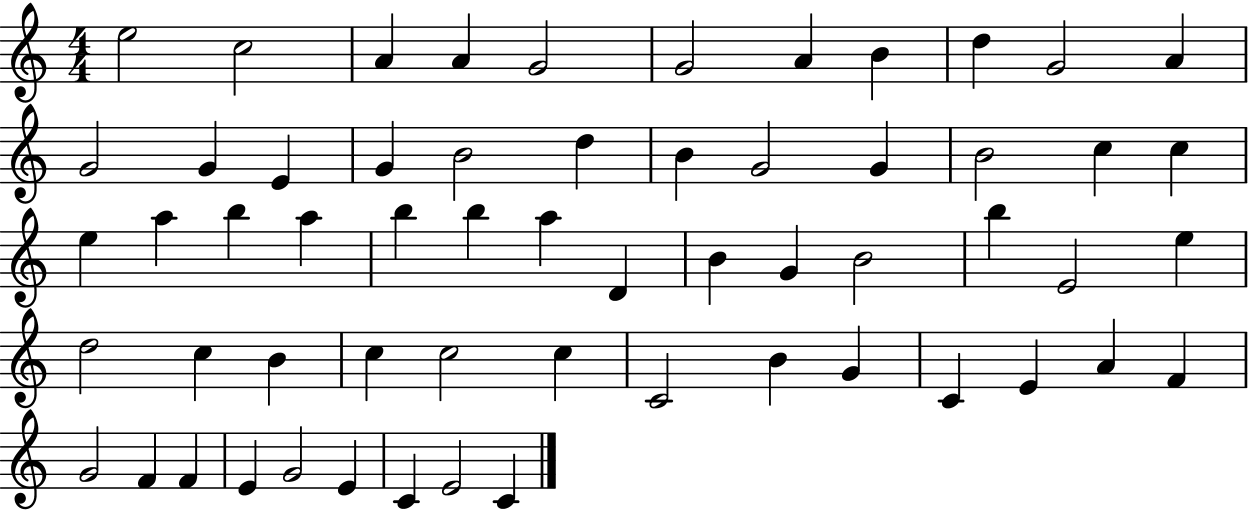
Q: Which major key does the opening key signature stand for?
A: C major